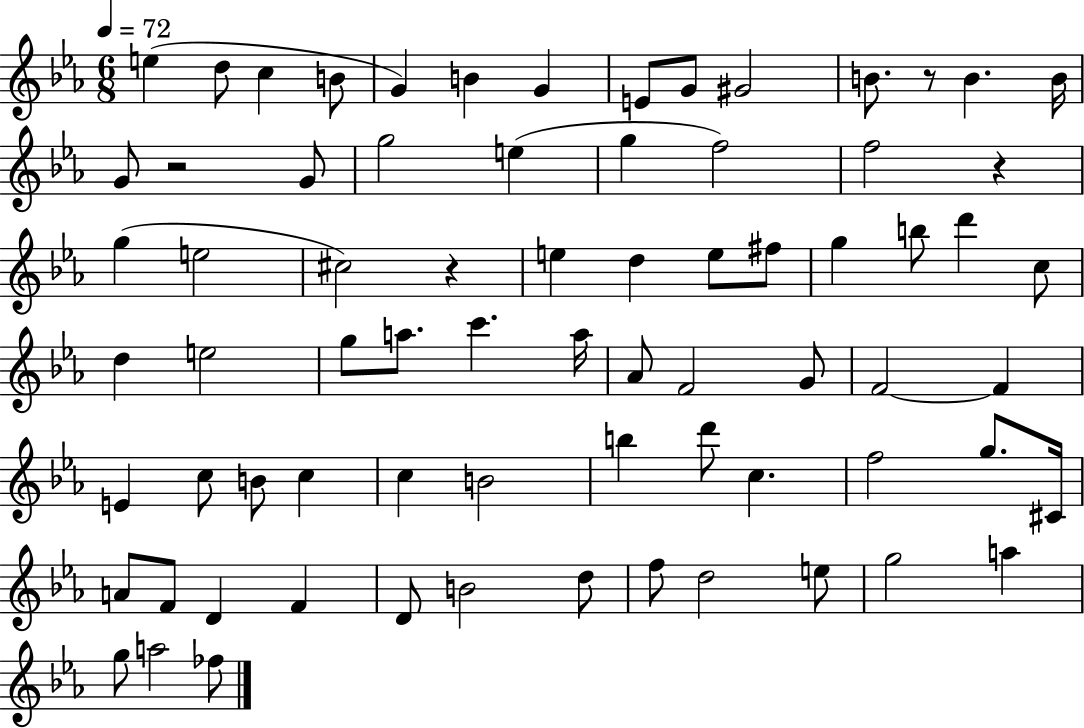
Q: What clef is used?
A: treble